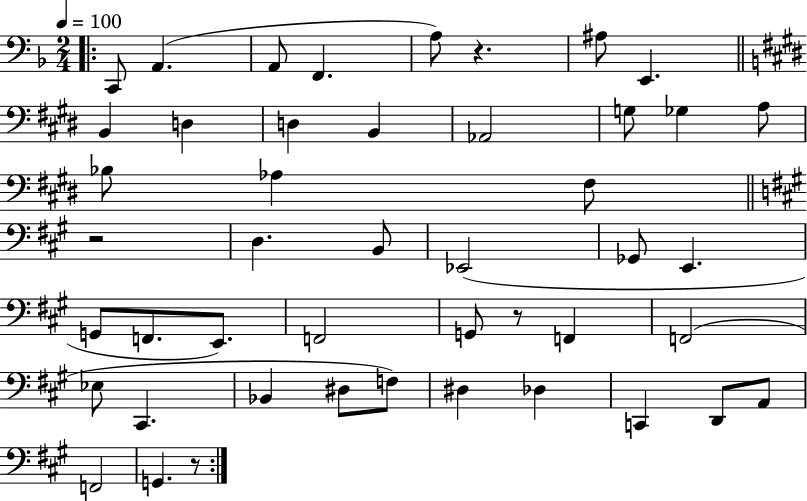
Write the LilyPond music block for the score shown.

{
  \clef bass
  \numericTimeSignature
  \time 2/4
  \key f \major
  \tempo 4 = 100
  \repeat volta 2 { \bar ".|:" c,8 a,4.( | a,8 f,4. | a8) r4. | ais8 e,4. | \break \bar "||" \break \key e \major b,4 d4 | d4 b,4 | aes,2 | g8 ges4 a8 | \break bes8 aes4 fis8 | \bar "||" \break \key a \major r2 | d4. b,8 | ees,2( | ges,8 e,4. | \break g,8 f,8. e,8.) | f,2 | g,8 r8 f,4 | f,2( | \break ees8 cis,4. | bes,4 dis8 f8) | dis4 des4 | c,4 d,8 a,8 | \break f,2 | g,4. r8 | }
}